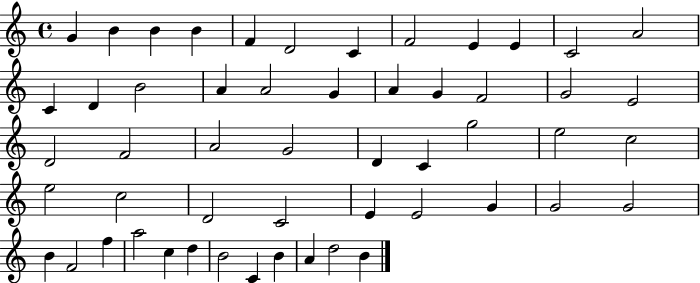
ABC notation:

X:1
T:
M:C
L:1/8
K:C
G2 B2 B2 B2 | F2 D4 C2 | F4 E2 E2 | C4 A4 |
C2 D2 B4 | A2 A4 G2 | A2 G2 F4 | G4 E4 |
D4 F4 | A4 G4 | D2 C2 g4 | e4 c4 |
e4 c4 | D4 C4 | E2 E4 G2 | G4 G4 |
B2 F4 f2 | a4 c2 d2 | B4 C2 B2 | A2 d4 B2 |]